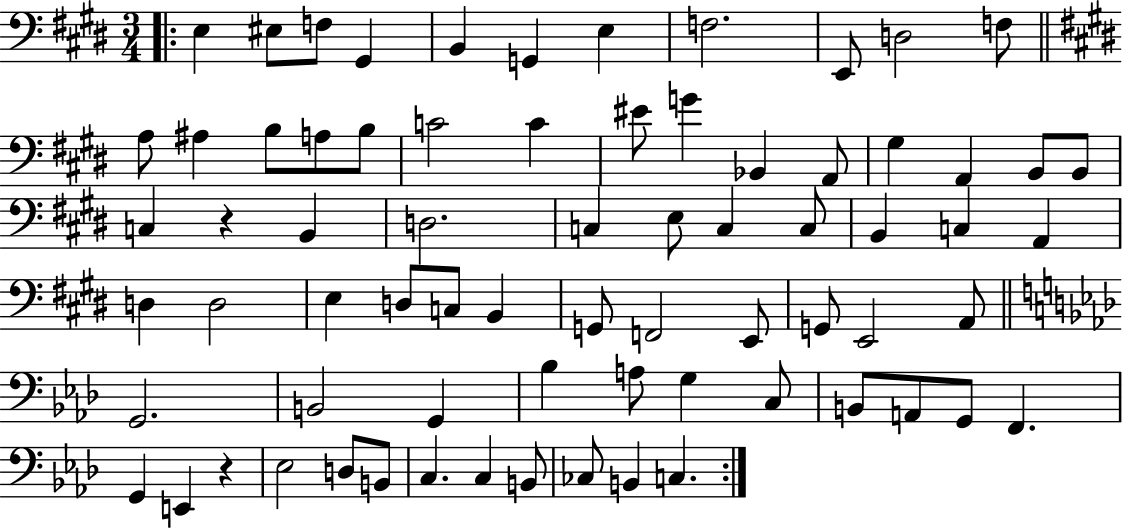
X:1
T:
M:3/4
L:1/8
K:E clef=bass
|: E,2 ^E, =F, G,,2 | B,,2 =G,,2 E,2 | =F,6 | E,, =D,4 =F, ||
K:E clef=bass
A, ^A,2 B, =A, B, | =C4 =C2 | ^E =G2 _B,,2 A,, | G,2 A,,2 B,, B,, |
=C,2 z2 B,,2 | =D,6 | =C,2 E, =C,2 =C, | B,,2 =C,2 A,,2 |
=D,2 =D,4 | E,2 =D, =C, B,,2 | =G,, =F,,4 E,, | =G,, E,,4 A,, ||
K:Fm clef=bass
G,,6 | =B,,4 G,,2 | B,2 =A, G,2 C, | =B,, =A,, G,, F,,3 |
G,,2 =E,,2 z2 | E,4 =D, =B,, | C,3 C,2 =B,, | _C, =B,,2 =C,3 :|